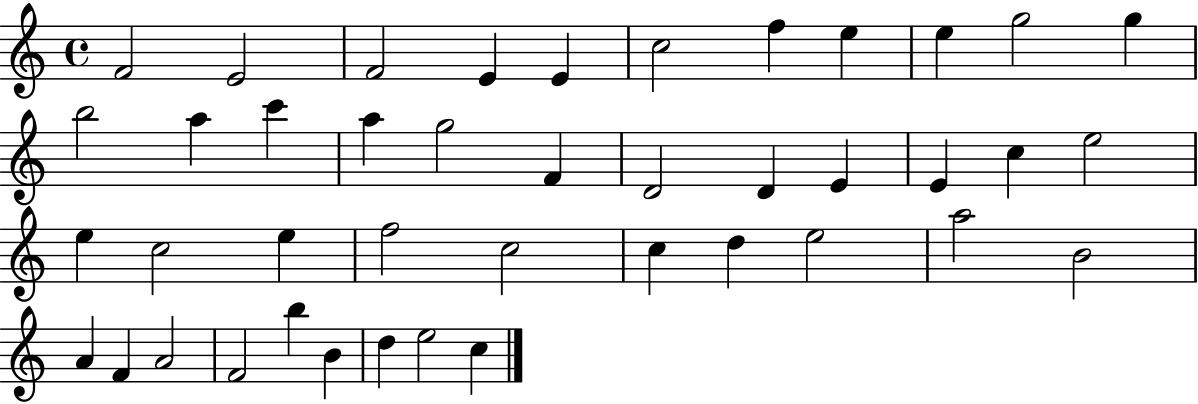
F4/h E4/h F4/h E4/q E4/q C5/h F5/q E5/q E5/q G5/h G5/q B5/h A5/q C6/q A5/q G5/h F4/q D4/h D4/q E4/q E4/q C5/q E5/h E5/q C5/h E5/q F5/h C5/h C5/q D5/q E5/h A5/h B4/h A4/q F4/q A4/h F4/h B5/q B4/q D5/q E5/h C5/q